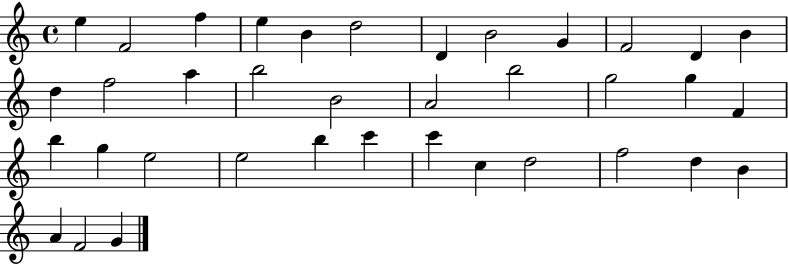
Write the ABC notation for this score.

X:1
T:
M:C
L:1/8
K:C
e2 F4 f2 | e2 B2 d4 | D2 B4 G2 | F4 D2 B2 |
d2 f4 a2 | b4 B4 | A4 b4 | g4 g2 F2 |
b2 g2 e4 | e4 b2 c'2 | c'2 c2 d4 | f4 d2 B2 |
A2 F4 G2 |]